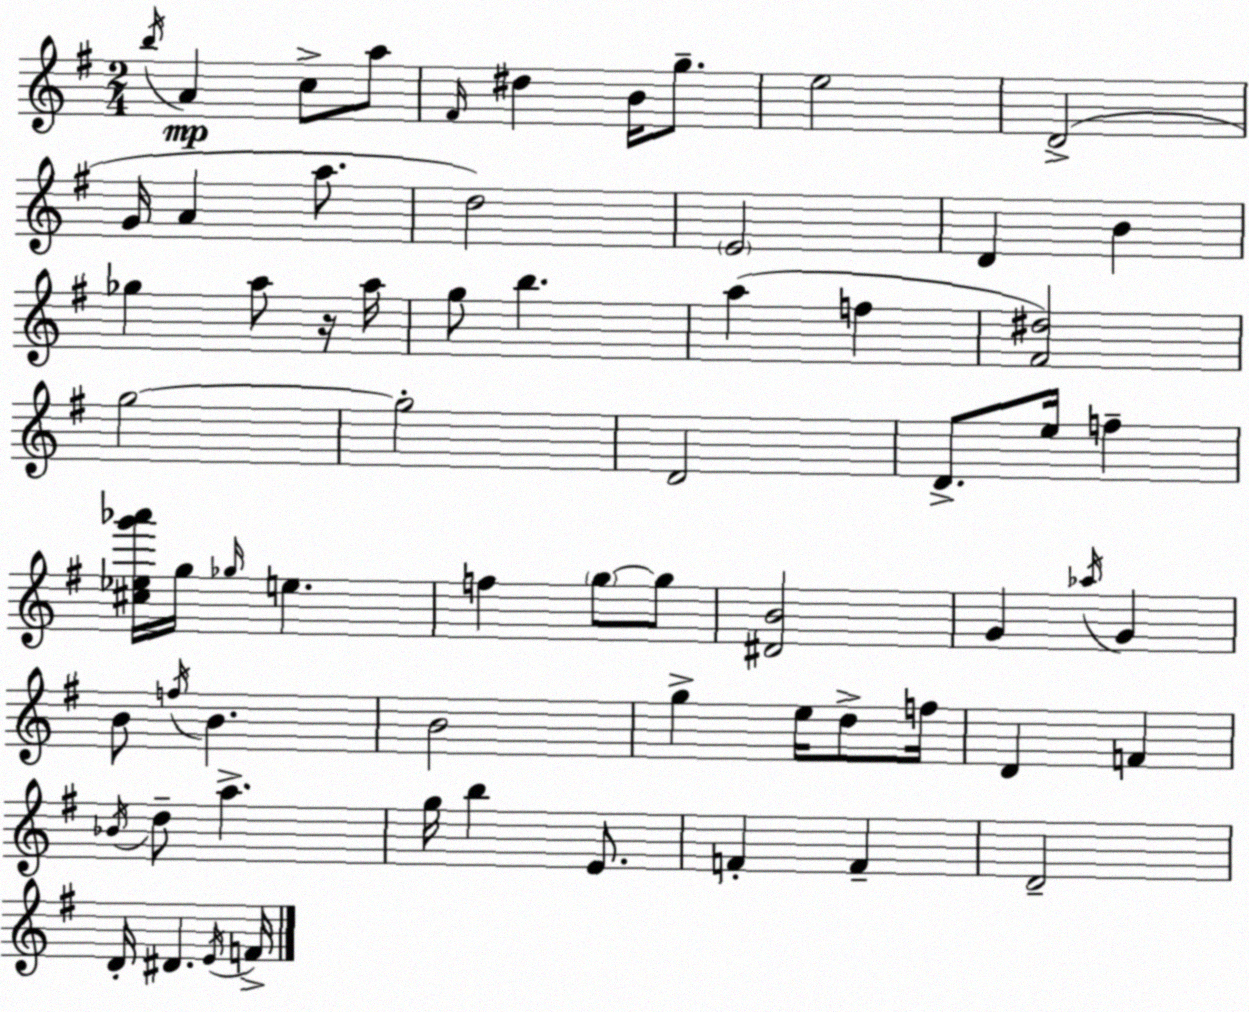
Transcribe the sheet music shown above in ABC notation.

X:1
T:
M:2/4
L:1/8
K:Em
{/b/2} !mp!A2 !accent!c a | {F/2} ^d2 B/2 !tenuto!g3/2 | e4 | (!accent!D4 |
G/2 A2 a3/2 | d4) | E4 | D2 B2 |
_g2 a z/2 a/2 | g b3 | (a2 =f2 | [F^d]4) |
g4- | .g4 | D4 | !accent!D3/2 e/2 !tenuto!=f2 |
[^c_eg'_a']/2 g/2 {_g/2} =e3 | =f2 g- g | [^DB]4 | G2 {/_a/2} G2 |
B {/=f/2} B3 | B4 | !accent!g2 e/2 !accent!d =f/2 | D2 =F2 |
{/_B/2} !tenuto!d !accent!a3 | g/2 b2 E3/2 | .=F2 !tenuto!=F2 | !tenuto!D4 |
.D/2 ^D3 {/E/2} !accent!=F/2 |]